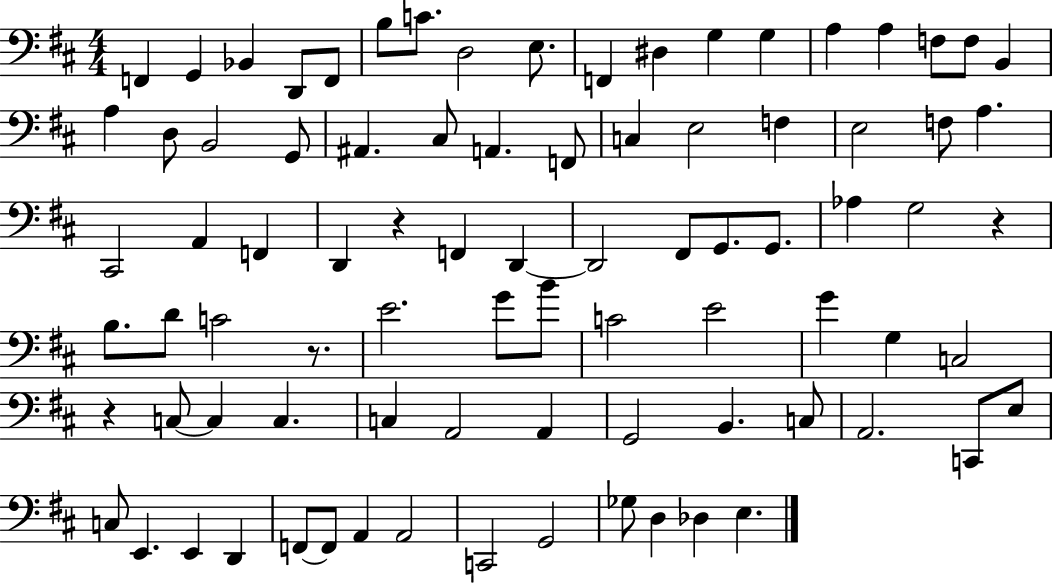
X:1
T:
M:4/4
L:1/8
K:D clef=bass
=F,,2 G,,2 _B,,2 D,, =F,, | B, =C3/2 D,4 E,3/2 | =F,,2 ^D,2 G,2 G,2 | A,2 A,2 =F, =F, B,,2 |
A,2 D, B,,4 G,, | ^A,,3 C, =A,,3 =F,, | =C,2 E,4 =F,2 | E,4 =F, A,3 |
C,,4 A,,2 =F,,2 | D,,2 z2 =F,,2 D,,2- | D,,4 F,, G,,3/2 G,,3/2 | _A,2 G,4 z2 |
B,3/2 D =C4 z3/2 | E6 G B | =C4 E4 | G2 G,2 =C,4 |
z2 =C,- =C,2 =C,3 | =C,2 A,,4 A,,2 | G,,4 B,,3 =C, | A,,6 =C,, E, |
=C, E,,3 E,,2 D,,2 | =F,,- =F,, A,,2 A,,4 | =C,,4 G,,4 | _G, D,2 _D,2 E,3 |]